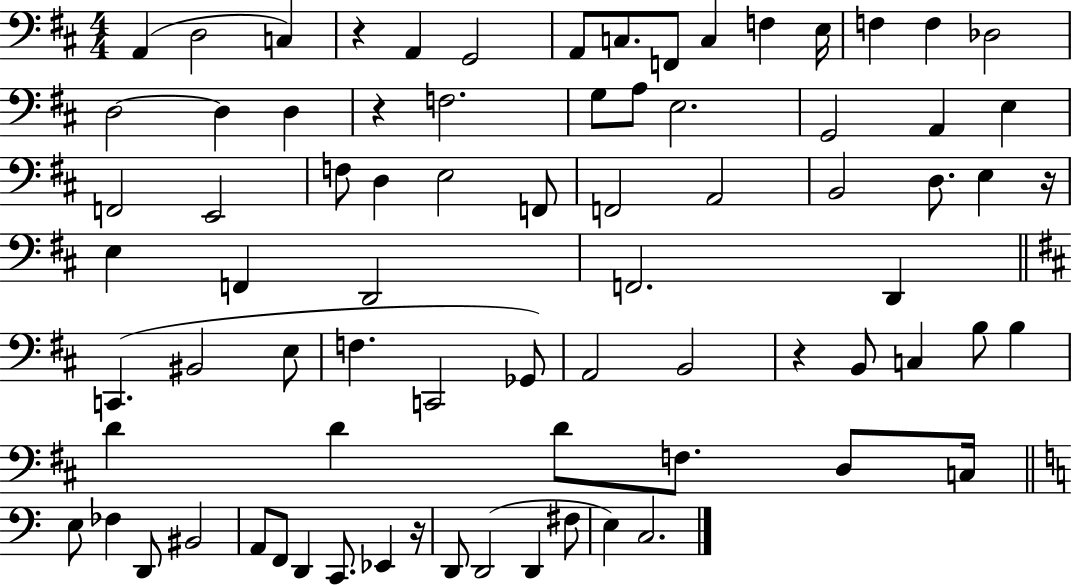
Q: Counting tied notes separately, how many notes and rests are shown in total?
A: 78